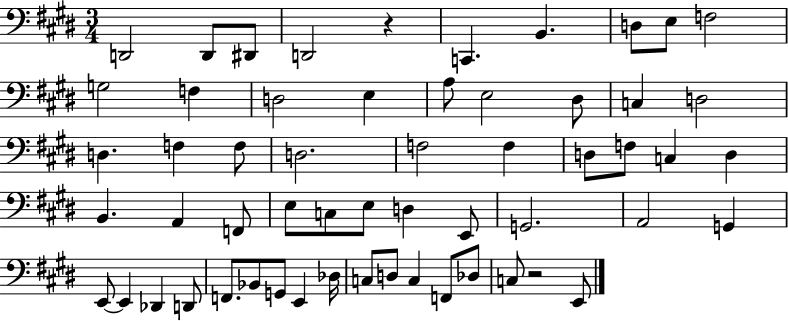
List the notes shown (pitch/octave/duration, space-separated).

D2/h D2/e D#2/e D2/h R/q C2/q. B2/q. D3/e E3/e F3/h G3/h F3/q D3/h E3/q A3/e E3/h D#3/e C3/q D3/h D3/q. F3/q F3/e D3/h. F3/h F3/q D3/e F3/e C3/q D3/q B2/q. A2/q F2/e E3/e C3/e E3/e D3/q E2/e G2/h. A2/h G2/q E2/e E2/q Db2/q D2/e F2/e. Bb2/e G2/e E2/q Db3/s C3/e D3/e C3/q F2/e Db3/e C3/e R/h E2/e